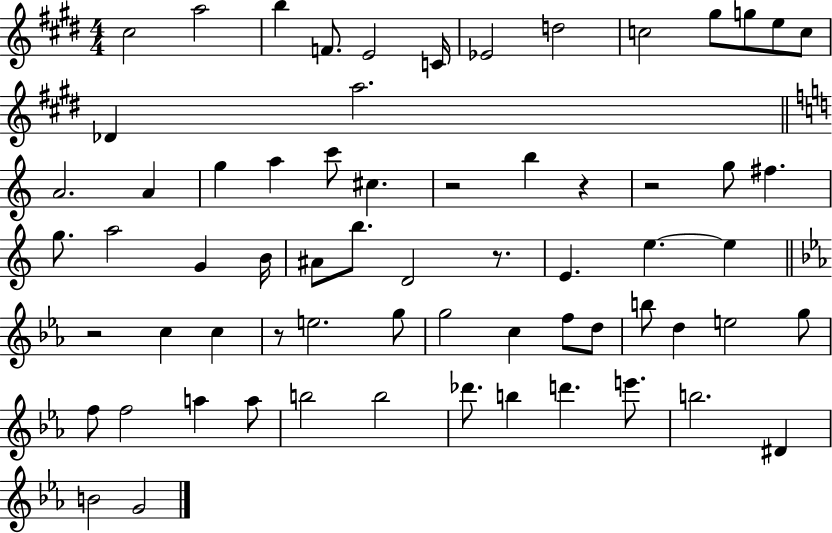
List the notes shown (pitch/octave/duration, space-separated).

C#5/h A5/h B5/q F4/e. E4/h C4/s Eb4/h D5/h C5/h G#5/e G5/e E5/e C5/e Db4/q A5/h. A4/h. A4/q G5/q A5/q C6/e C#5/q. R/h B5/q R/q R/h G5/e F#5/q. G5/e. A5/h G4/q B4/s A#4/e B5/e. D4/h R/e. E4/q. E5/q. E5/q R/h C5/q C5/q R/e E5/h. G5/e G5/h C5/q F5/e D5/e B5/e D5/q E5/h G5/e F5/e F5/h A5/q A5/e B5/h B5/h Db6/e. B5/q D6/q. E6/e. B5/h. D#4/q B4/h G4/h